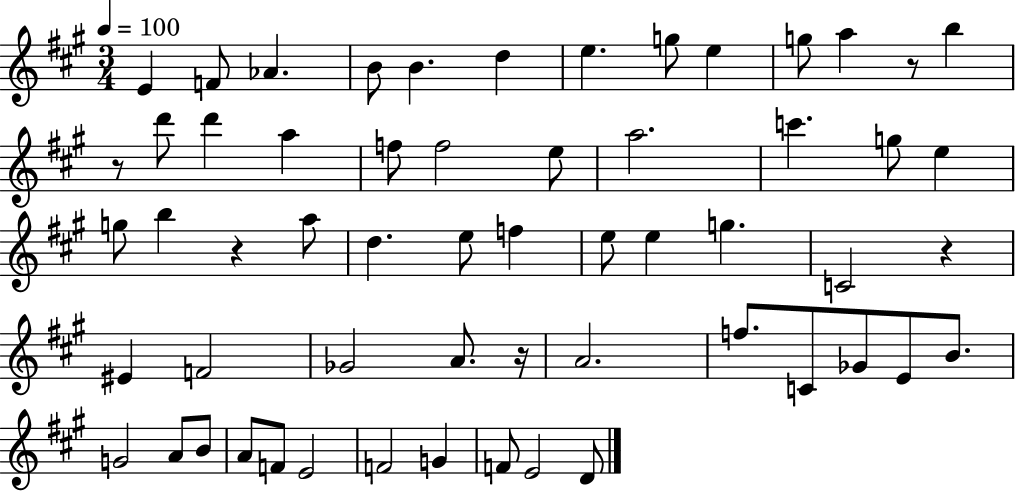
{
  \clef treble
  \numericTimeSignature
  \time 3/4
  \key a \major
  \tempo 4 = 100
  e'4 f'8 aes'4. | b'8 b'4. d''4 | e''4. g''8 e''4 | g''8 a''4 r8 b''4 | \break r8 d'''8 d'''4 a''4 | f''8 f''2 e''8 | a''2. | c'''4. g''8 e''4 | \break g''8 b''4 r4 a''8 | d''4. e''8 f''4 | e''8 e''4 g''4. | c'2 r4 | \break eis'4 f'2 | ges'2 a'8. r16 | a'2. | f''8. c'8 ges'8 e'8 b'8. | \break g'2 a'8 b'8 | a'8 f'8 e'2 | f'2 g'4 | f'8 e'2 d'8 | \break \bar "|."
}